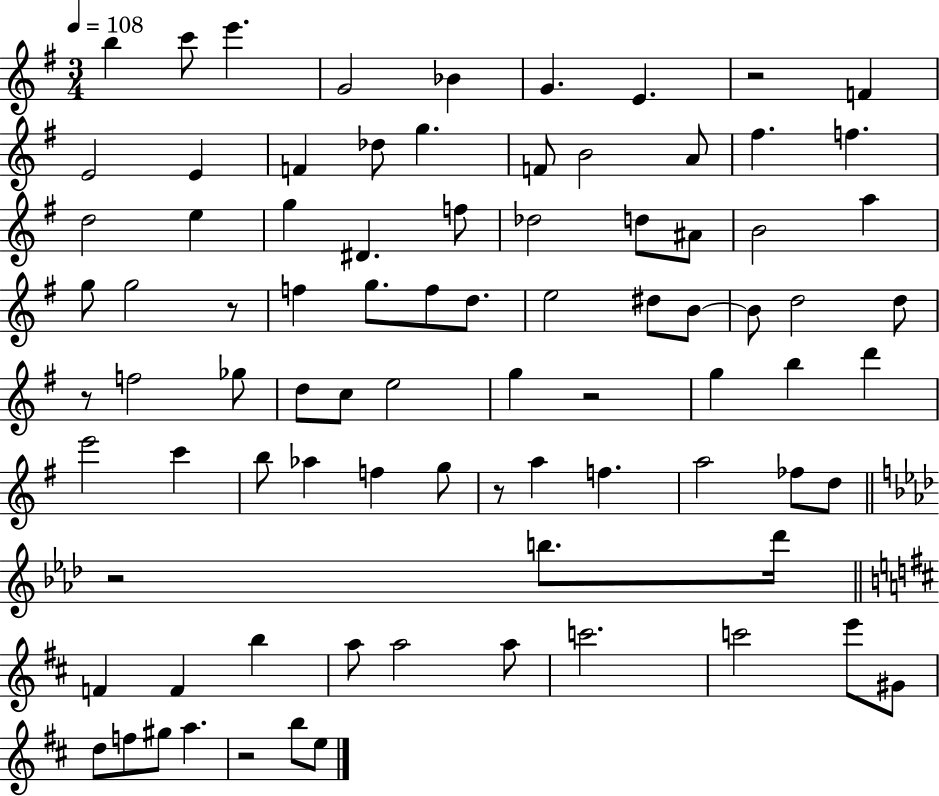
B5/q C6/e E6/q. G4/h Bb4/q G4/q. E4/q. R/h F4/q E4/h E4/q F4/q Db5/e G5/q. F4/e B4/h A4/e F#5/q. F5/q. D5/h E5/q G5/q D#4/q. F5/e Db5/h D5/e A#4/e B4/h A5/q G5/e G5/h R/e F5/q G5/e. F5/e D5/e. E5/h D#5/e B4/e B4/e D5/h D5/e R/e F5/h Gb5/e D5/e C5/e E5/h G5/q R/h G5/q B5/q D6/q E6/h C6/q B5/e Ab5/q F5/q G5/e R/e A5/q F5/q. A5/h Fb5/e D5/e R/h B5/e. Db6/s F4/q F4/q B5/q A5/e A5/h A5/e C6/h. C6/h E6/e G#4/e D5/e F5/e G#5/e A5/q. R/h B5/e E5/e